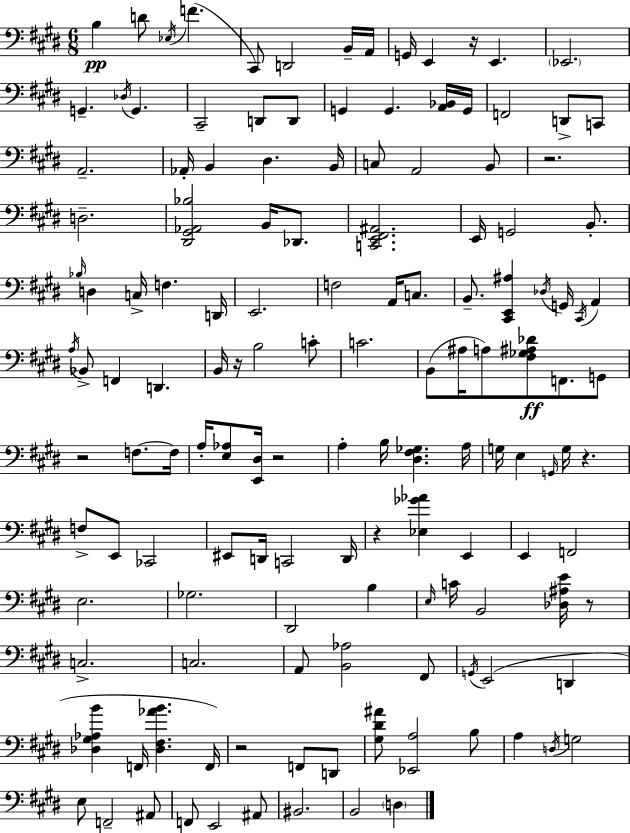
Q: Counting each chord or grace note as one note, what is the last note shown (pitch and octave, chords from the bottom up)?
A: D3